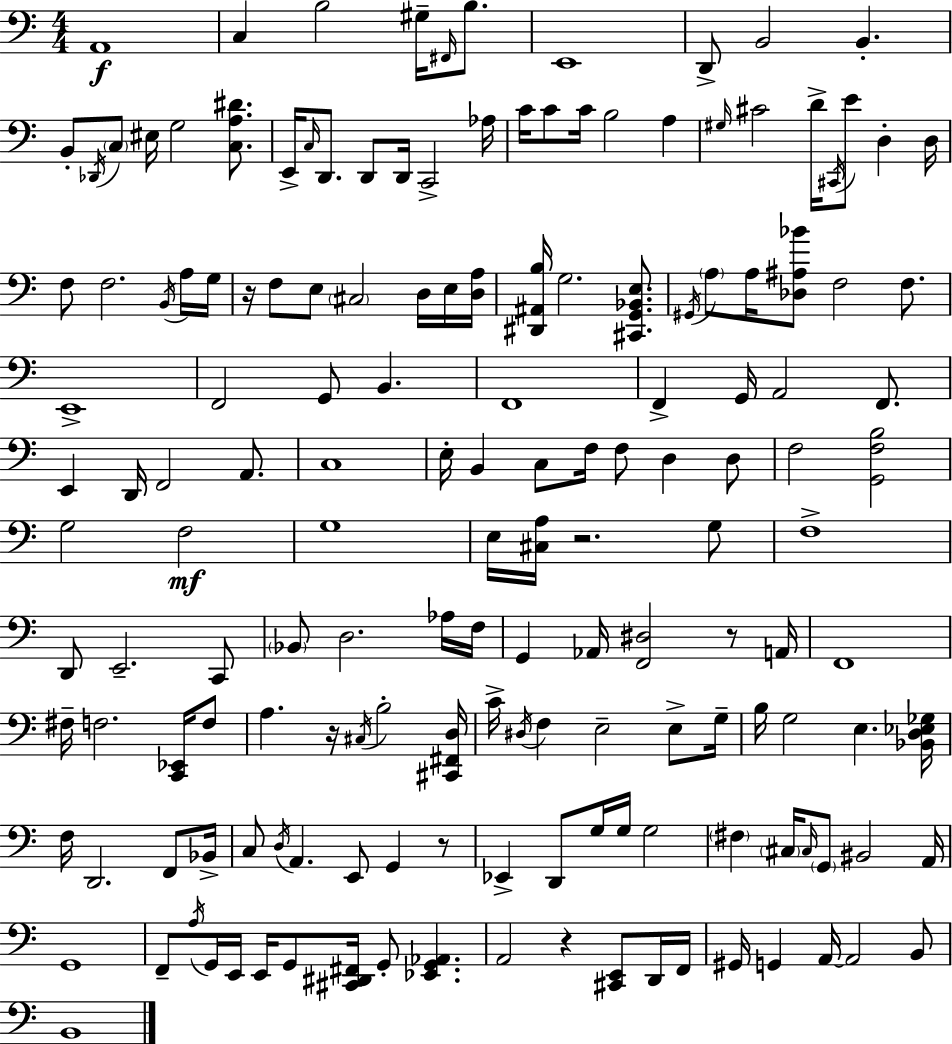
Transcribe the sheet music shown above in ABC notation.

X:1
T:
M:4/4
L:1/8
K:C clef=bass
!f!A,,8 | C,2 B,4 !tenuto!^G,/2 {^F,,/2} B,3/2 | E,,8 | !accent!D,, B,,4 .B,,3 |
.B,, {/_D,,/2} C, ^E,/2 G,4 [C,A,^D]3/2 | !accent!E,,/2 {C,/2} D,,3/2 D,, D,,/2 !accent!C,,4 _A,/2 | C/2 C C/2 B,4 A,2 | {^G,/2} ^C4 !accent!D/2 {/^C,,/2} E .D,2 D,/2 |
F, F,6 {/B,,/2} A,/2 G,/2 | z/2 F, E, ^C,4 D,/2 E,/2 [D,A,]/2 | [^D,,^A,,B,]/2 G,6 [^C,,G,,_B,,E,]3/2 | {/^G,,/2} A, A,/2 [_D,^A,_B] F,4 F,3/2 |
!accent!E,,8 | F,,4 G,, B,,3 | F,,8 | !accent!F,,2 G,,/2 A,,4 F,,3/2 |
E,,2 D,,/2 F,,4 A,,3/2 | C,8 | .E,/2 B,,2 C, F,/2 F, D,2 D, | F,4 [G,,F,B,]4 |
G,4 !mf!F,4 | G,8 | E,/2 [^C,A,]/2 z6 G, | !accent!F,8 |
D,, !tenuto!E,,6 C,, | _B,, D,6 _A,/2 F,/2 | G,,2 _A,,/2 [F,,^D,]4 z =A,,/2 | F,,8 |
!tenuto!^F,/2 =F,6 [C,,_E,,]/2 =F, | A,3 z/2 {/^C,/2} .B,4 [^C,,^F,,D,]/2 | !accent!C/2 {/^D,/2} F,2 !tenuto!E,4 !accent!E, !tenuto!G,/2 | B,/2 G,4 E,3 [_B,,D,_E,_G,]/2 |
F,/2 D,,6 F,, !accent!_B,,/2 | C, {/D,/2} A,,3 E,, G,,2 z | !accent!_E,,2 D,, G,/2 G,/2 G,4 | ^F,2 ^C,/2 {^C,/2} G,, ^B,,4 A,,/2 |
G,,8 | !tenuto!F,, {/A,/2} G,,/2 E,,/2 E,,/2 G,, [^C,,^D,,^F,,]/2 .G,, [_E,,G,,_A,,]3 | A,,4 z2 [^C,,E,,] D,,/2 F,,/2 | ^G,,/2 =G,,2 A,,/2- A,,4 B,, |
B,,8 |]